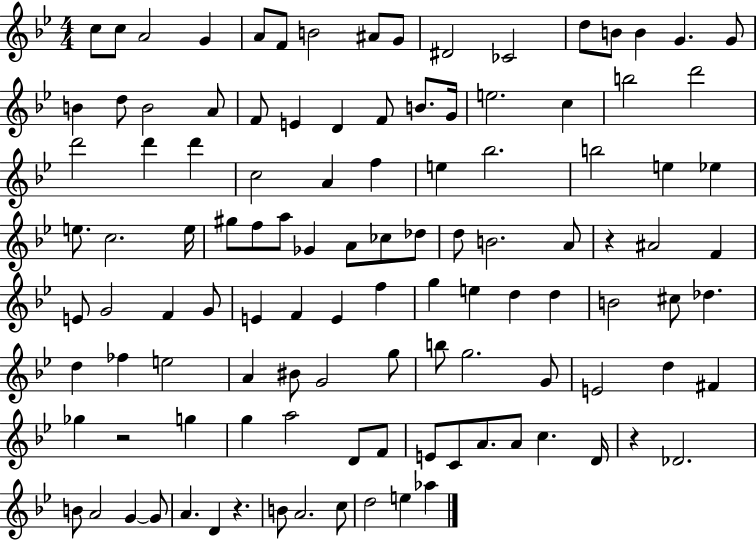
X:1
T:
M:4/4
L:1/8
K:Bb
c c A4 G2 | A F =B4 ^A G | ^D4 _C4 | d =B =B2 G3 G |
=B2 d =B4 A | F =E2 D2 F =B3/2 G/2 | =e6 c2 | =b4 d'4 |
d'4 d'2 d'2 | c4 A2 f2 | =e2 b6 | =b4 =e2 _e2 |
=e3/2 c6 =e/2 | ^g f a _G2 A _c _d | d =B6 A | z2 ^A4 F2 |
=E G4 F2 G | =E2 F2 =E2 f2 | g2 =e2 d2 d2 | =B4 ^c _d3 |
d2 _f2 =e4 | A2 ^B G4 g | =b g6 G | =E4 d2 ^F2 |
_g2 z4 =g2 | g2 a4 D F | =E C A3/2 A c3 D/2 | z2 _D6 |
=B A4 G2- G | A3 D2 z3 | =B A6 c | d4 =e2 _a2 |]